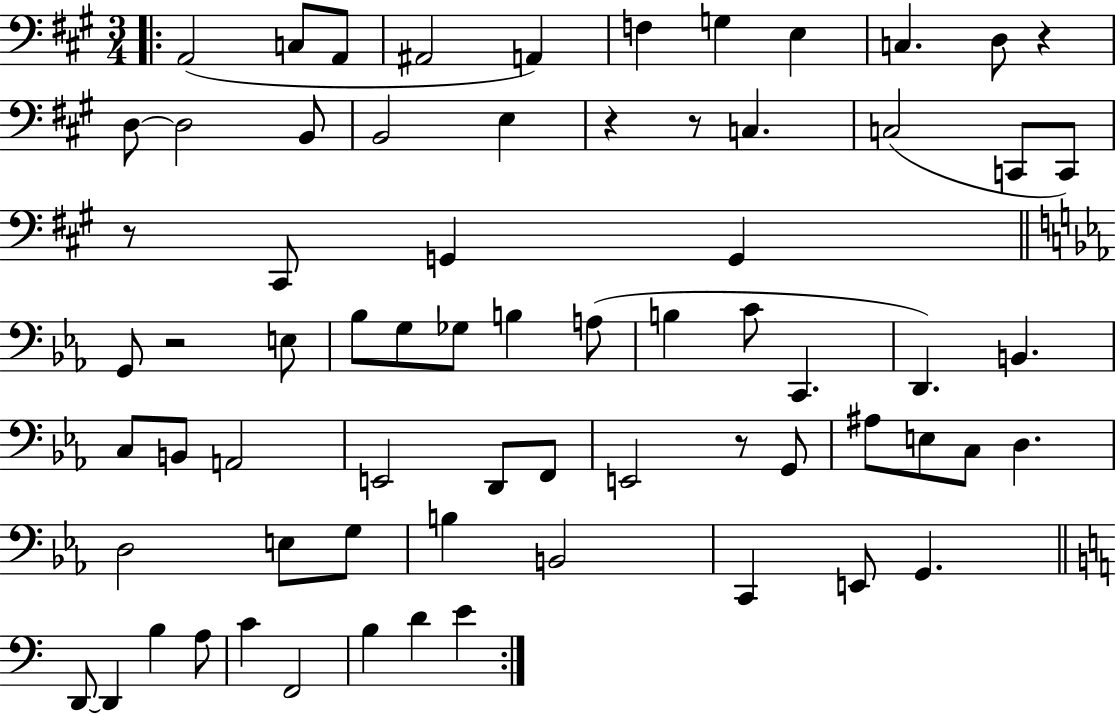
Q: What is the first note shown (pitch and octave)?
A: A2